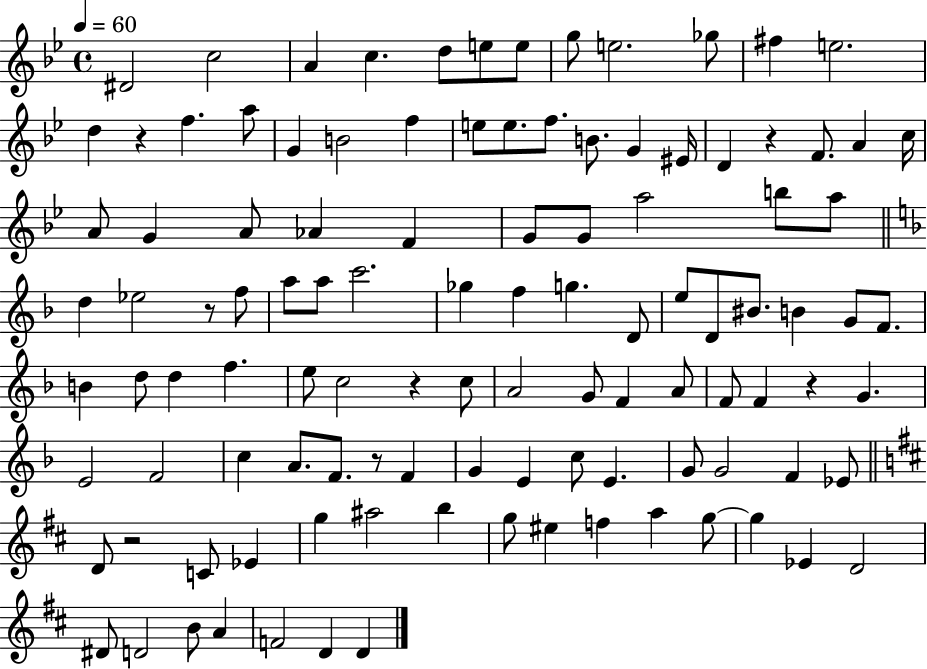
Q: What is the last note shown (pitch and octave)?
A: D4